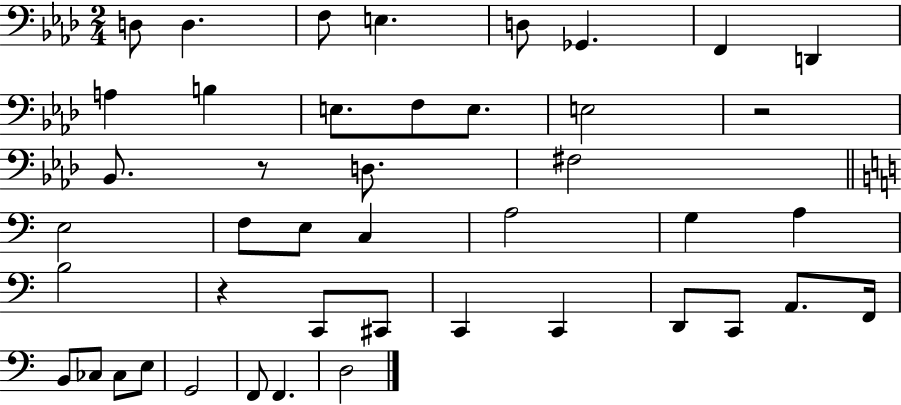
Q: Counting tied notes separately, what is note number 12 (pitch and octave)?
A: F3